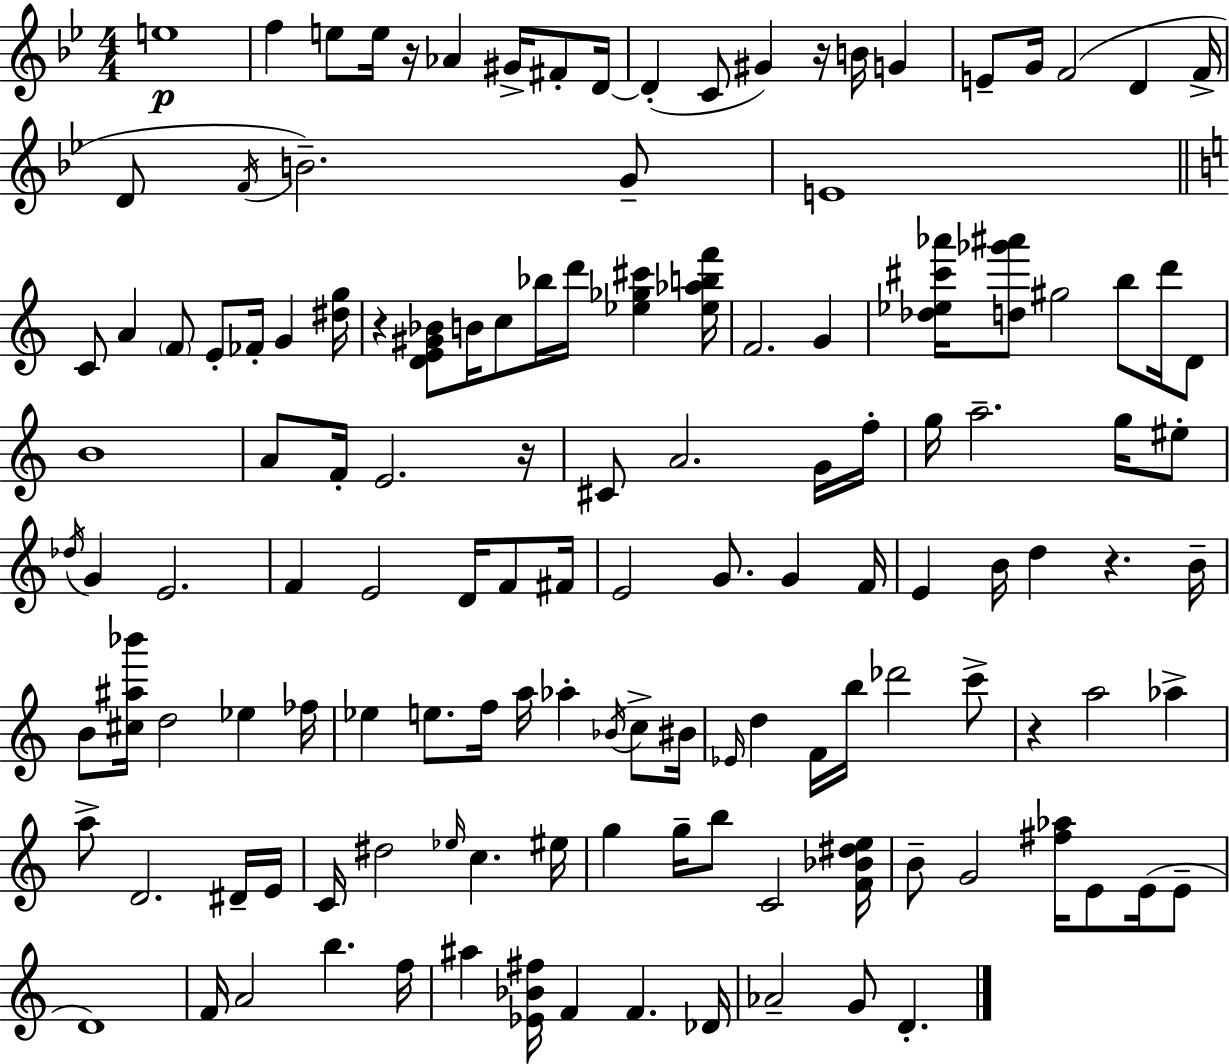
E5/w F5/q E5/e E5/s R/s Ab4/q G#4/s F#4/e D4/s D4/q C4/e G#4/q R/s B4/s G4/q E4/e G4/s F4/h D4/q F4/s D4/e {F4/s} B4/h. G4/e E4/w C4/e A4/q F4/e E4/e Fb4/s G4/q [D#5,G5]/s R/q [D4,E4,G#4,Bb4]/e B4/s C5/e Bb5/s D6/s [Eb5,Gb5,C#6]/q [Eb5,Ab5,B5,F6]/s F4/h. G4/q [Db5,Eb5,C#6,Ab6]/s [D5,Gb6,A#6]/e G#5/h B5/e D6/s D4/e B4/w A4/e F4/s E4/h. R/s C#4/e A4/h. G4/s F5/s G5/s A5/h. G5/s E#5/e {Db5/s} G4/q E4/h. F4/q E4/h D4/s F4/e F#4/s E4/h G4/e. G4/q F4/s E4/q B4/s D5/q R/q. B4/s B4/e [C#5,A#5,Bb6]/s D5/h Eb5/q Fb5/s Eb5/q E5/e. F5/s A5/s Ab5/q {Bb4/s} C5/e B#4/s {Eb4/s} D5/q F4/s B5/s Db6/h C6/e R/q A5/h Ab5/q A5/e D4/h. D#4/s E4/s C4/s D#5/h {Eb5/s} C5/q. E#5/s G5/q G5/s B5/e C4/h [F4,Bb4,D#5,E5]/s B4/e G4/h [F#5,Ab5]/s E4/e E4/s E4/e D4/w F4/s A4/h B5/q. F5/s A#5/q [Eb4,Bb4,F#5]/s F4/q F4/q. Db4/s Ab4/h G4/e D4/q.